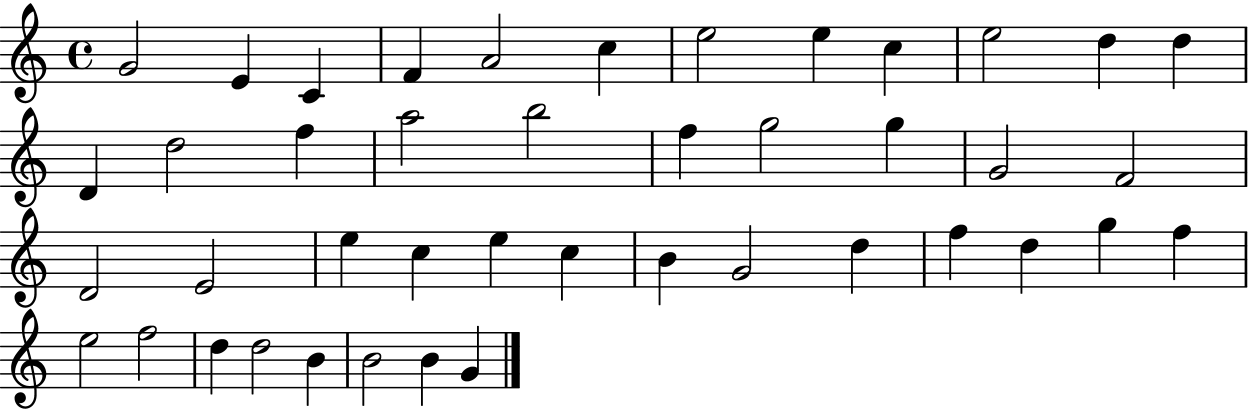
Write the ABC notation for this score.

X:1
T:
M:C
L:1/8
K:C
G4 E2 C2 | F2 A4 c2 | e4 e2 c2 | e4 d2 d2 |
D2 d4 f2 | a4 b4 | f2 g4 g2 | G4 F4 |
D4 E4 | e2 c2 e2 c2 | B2 G4 d2 | f2 d2 g2 f2 |
e4 f4 | d2 d4 B2 | B4 B2 G2 |]